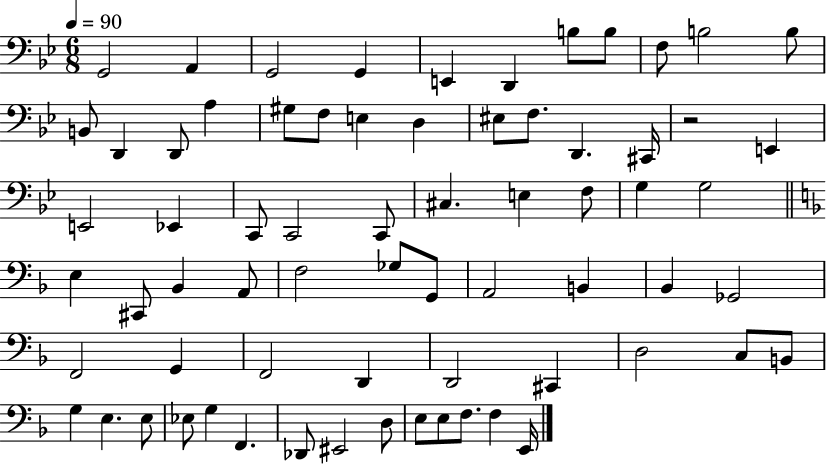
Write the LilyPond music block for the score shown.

{
  \clef bass
  \numericTimeSignature
  \time 6/8
  \key bes \major
  \tempo 4 = 90
  g,2 a,4 | g,2 g,4 | e,4 d,4 b8 b8 | f8 b2 b8 | \break b,8 d,4 d,8 a4 | gis8 f8 e4 d4 | eis8 f8. d,4. cis,16 | r2 e,4 | \break e,2 ees,4 | c,8 c,2 c,8 | cis4. e4 f8 | g4 g2 | \break \bar "||" \break \key d \minor e4 cis,8 bes,4 a,8 | f2 ges8 g,8 | a,2 b,4 | bes,4 ges,2 | \break f,2 g,4 | f,2 d,4 | d,2 cis,4 | d2 c8 b,8 | \break g4 e4. e8 | ees8 g4 f,4. | des,8 eis,2 d8 | e8 e8 f8. f4 e,16 | \break \bar "|."
}